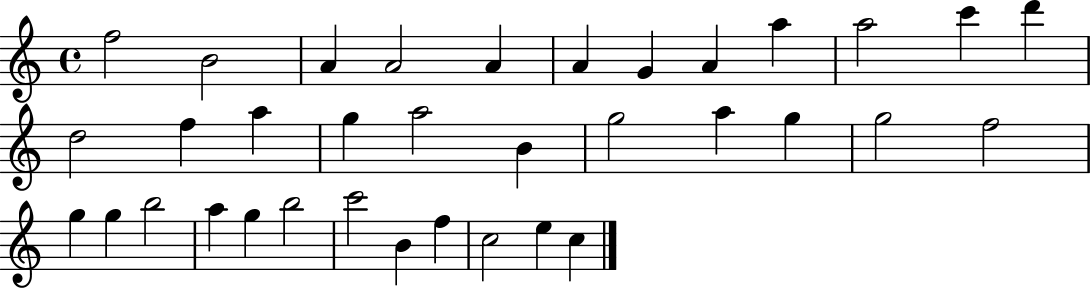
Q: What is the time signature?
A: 4/4